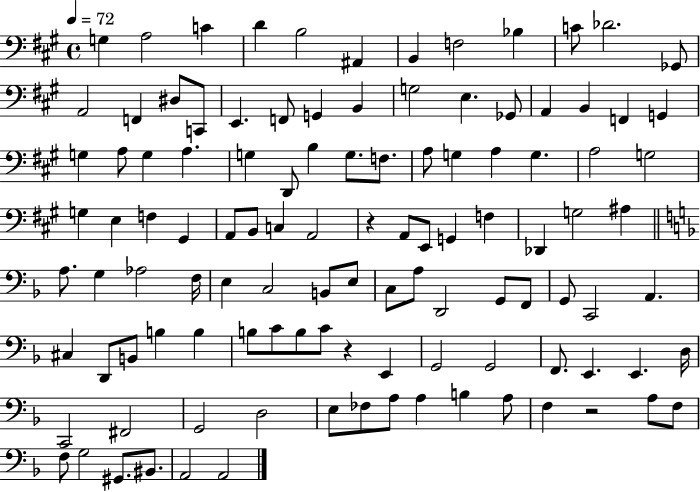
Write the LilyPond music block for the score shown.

{
  \clef bass
  \time 4/4
  \defaultTimeSignature
  \key a \major
  \tempo 4 = 72
  g4 a2 c'4 | d'4 b2 ais,4 | b,4 f2 bes4 | c'8 des'2. ges,8 | \break a,2 f,4 dis8 c,8 | e,4. f,8 g,4 b,4 | g2 e4. ges,8 | a,4 b,4 f,4 g,4 | \break g4 a8 g4 a4. | g4 d,8 b4 g8. f8. | a8 g4 a4 g4. | a2 g2 | \break g4 e4 f4 gis,4 | a,8 b,8 c4 a,2 | r4 a,8 e,8 g,4 f4 | des,4 g2 ais4 | \break \bar "||" \break \key d \minor a8. g4 aes2 f16 | e4 c2 b,8 e8 | c8 a8 d,2 g,8 f,8 | g,8 c,2 a,4. | \break cis4 d,8 b,8 b4 b4 | b8 c'8 b8 c'8 r4 e,4 | g,2 g,2 | f,8. e,4. e,4. d16 | \break c,2 fis,2 | g,2 d2 | e8 fes8 a8 a4 b4 a8 | f4 r2 a8 f8 | \break f8 g2 gis,8. bis,8. | a,2 a,2 | \bar "|."
}